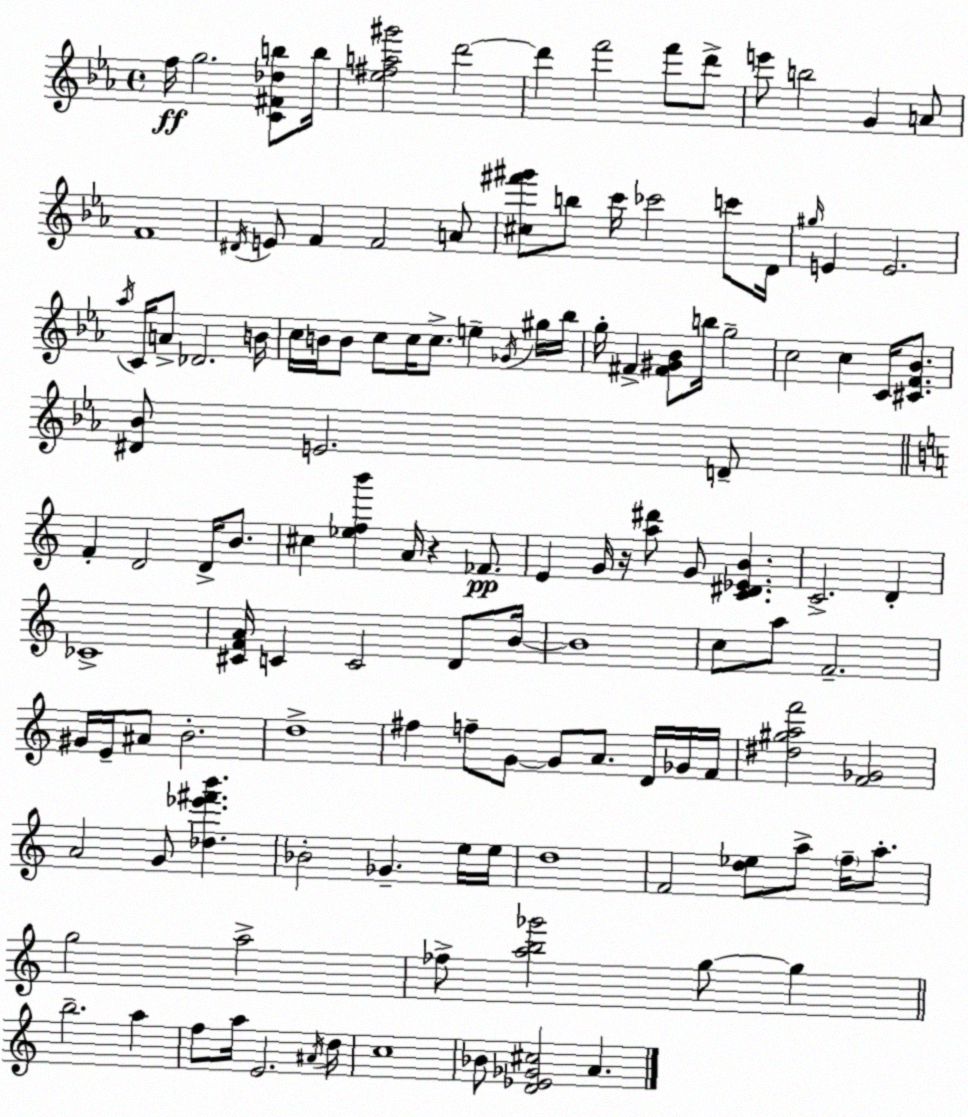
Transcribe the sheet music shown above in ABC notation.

X:1
T:
M:C
L:1/8
K:Eb
!ff!f/2 g6 [C^F_d=b] =b/2 | [e^f=a^g']4 d'4- | d'2 f'4 f' !accent!d' | =e' =b4 G2 =A |
F8 | {/^D/2} =E F2 F4 =A | [^c^f'^g'] =b =c'/2 _c'4 =c' D/2 | {^g/2} =E2 =E6 |
{/a/2} C/2 !accent!=A _D6 =B/2 | c/2 =B/2 =B c c/2 !accent!c3/2 !tenuto!=e2 {/_G/2} ^g/2 _b/2 | .g/2 !accent!^F2 [^F^GB] =b/2 !tenuto!=g4 | c4 c2 C/2 [^CFB]3/2 |
[^DB] =E6 !tenuto!=D ||
K:Am
.F2 D4 !accent!D/2 B3/2 | ^c2 [_efb']2 A/2 z2 !pp!_F3/2 | E2 G/2 z/2 [a^d'] G [C^D_EB]3 | !accent!C6 .D2 |
!accent!_C8 | [^CFA]/2 =C2 =C4 D B/2- | B8 | c a !tenuto!F6 |
^G/2 !tenuto!E/2 ^A .B6 | !accent!d8 | ^f2 !tenuto!=f G- G A3/2 D/2 _G/2 =F/2 | [^d^gaf']4 [F_G]4 |
A4 G [_d_e'^f'b']3 | ._B4 !tenuto!_G3 e/2 e/2 | d8 | F4 [d_e] !accent!a !tenuto!f/2 .a3/2 |
g4 !accent!a4 | !accent!_f [ab_g']4 =g- =g2 ||
K:C
!tenuto!b6 a2 | f a/2 E6 {/^A/2} d/2 | c8 | _B [D_E_G^c]4 A3 |]